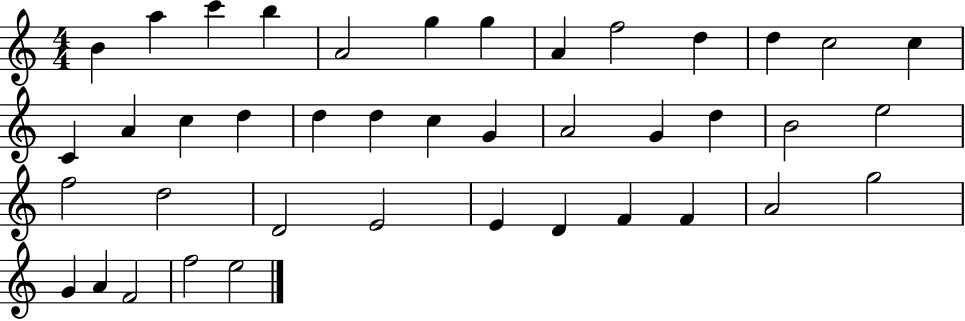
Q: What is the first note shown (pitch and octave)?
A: B4